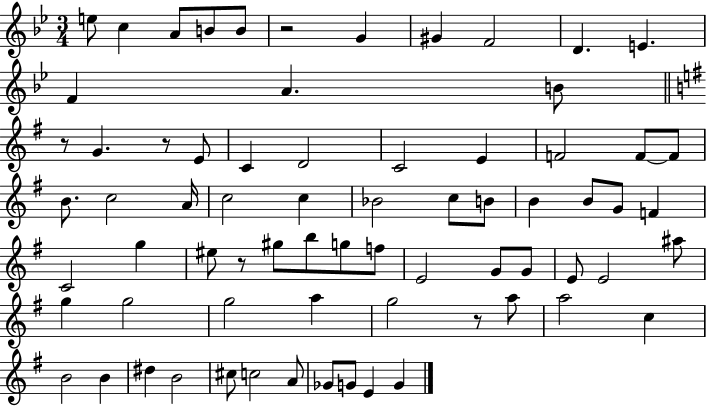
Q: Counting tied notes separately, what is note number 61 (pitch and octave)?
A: C5